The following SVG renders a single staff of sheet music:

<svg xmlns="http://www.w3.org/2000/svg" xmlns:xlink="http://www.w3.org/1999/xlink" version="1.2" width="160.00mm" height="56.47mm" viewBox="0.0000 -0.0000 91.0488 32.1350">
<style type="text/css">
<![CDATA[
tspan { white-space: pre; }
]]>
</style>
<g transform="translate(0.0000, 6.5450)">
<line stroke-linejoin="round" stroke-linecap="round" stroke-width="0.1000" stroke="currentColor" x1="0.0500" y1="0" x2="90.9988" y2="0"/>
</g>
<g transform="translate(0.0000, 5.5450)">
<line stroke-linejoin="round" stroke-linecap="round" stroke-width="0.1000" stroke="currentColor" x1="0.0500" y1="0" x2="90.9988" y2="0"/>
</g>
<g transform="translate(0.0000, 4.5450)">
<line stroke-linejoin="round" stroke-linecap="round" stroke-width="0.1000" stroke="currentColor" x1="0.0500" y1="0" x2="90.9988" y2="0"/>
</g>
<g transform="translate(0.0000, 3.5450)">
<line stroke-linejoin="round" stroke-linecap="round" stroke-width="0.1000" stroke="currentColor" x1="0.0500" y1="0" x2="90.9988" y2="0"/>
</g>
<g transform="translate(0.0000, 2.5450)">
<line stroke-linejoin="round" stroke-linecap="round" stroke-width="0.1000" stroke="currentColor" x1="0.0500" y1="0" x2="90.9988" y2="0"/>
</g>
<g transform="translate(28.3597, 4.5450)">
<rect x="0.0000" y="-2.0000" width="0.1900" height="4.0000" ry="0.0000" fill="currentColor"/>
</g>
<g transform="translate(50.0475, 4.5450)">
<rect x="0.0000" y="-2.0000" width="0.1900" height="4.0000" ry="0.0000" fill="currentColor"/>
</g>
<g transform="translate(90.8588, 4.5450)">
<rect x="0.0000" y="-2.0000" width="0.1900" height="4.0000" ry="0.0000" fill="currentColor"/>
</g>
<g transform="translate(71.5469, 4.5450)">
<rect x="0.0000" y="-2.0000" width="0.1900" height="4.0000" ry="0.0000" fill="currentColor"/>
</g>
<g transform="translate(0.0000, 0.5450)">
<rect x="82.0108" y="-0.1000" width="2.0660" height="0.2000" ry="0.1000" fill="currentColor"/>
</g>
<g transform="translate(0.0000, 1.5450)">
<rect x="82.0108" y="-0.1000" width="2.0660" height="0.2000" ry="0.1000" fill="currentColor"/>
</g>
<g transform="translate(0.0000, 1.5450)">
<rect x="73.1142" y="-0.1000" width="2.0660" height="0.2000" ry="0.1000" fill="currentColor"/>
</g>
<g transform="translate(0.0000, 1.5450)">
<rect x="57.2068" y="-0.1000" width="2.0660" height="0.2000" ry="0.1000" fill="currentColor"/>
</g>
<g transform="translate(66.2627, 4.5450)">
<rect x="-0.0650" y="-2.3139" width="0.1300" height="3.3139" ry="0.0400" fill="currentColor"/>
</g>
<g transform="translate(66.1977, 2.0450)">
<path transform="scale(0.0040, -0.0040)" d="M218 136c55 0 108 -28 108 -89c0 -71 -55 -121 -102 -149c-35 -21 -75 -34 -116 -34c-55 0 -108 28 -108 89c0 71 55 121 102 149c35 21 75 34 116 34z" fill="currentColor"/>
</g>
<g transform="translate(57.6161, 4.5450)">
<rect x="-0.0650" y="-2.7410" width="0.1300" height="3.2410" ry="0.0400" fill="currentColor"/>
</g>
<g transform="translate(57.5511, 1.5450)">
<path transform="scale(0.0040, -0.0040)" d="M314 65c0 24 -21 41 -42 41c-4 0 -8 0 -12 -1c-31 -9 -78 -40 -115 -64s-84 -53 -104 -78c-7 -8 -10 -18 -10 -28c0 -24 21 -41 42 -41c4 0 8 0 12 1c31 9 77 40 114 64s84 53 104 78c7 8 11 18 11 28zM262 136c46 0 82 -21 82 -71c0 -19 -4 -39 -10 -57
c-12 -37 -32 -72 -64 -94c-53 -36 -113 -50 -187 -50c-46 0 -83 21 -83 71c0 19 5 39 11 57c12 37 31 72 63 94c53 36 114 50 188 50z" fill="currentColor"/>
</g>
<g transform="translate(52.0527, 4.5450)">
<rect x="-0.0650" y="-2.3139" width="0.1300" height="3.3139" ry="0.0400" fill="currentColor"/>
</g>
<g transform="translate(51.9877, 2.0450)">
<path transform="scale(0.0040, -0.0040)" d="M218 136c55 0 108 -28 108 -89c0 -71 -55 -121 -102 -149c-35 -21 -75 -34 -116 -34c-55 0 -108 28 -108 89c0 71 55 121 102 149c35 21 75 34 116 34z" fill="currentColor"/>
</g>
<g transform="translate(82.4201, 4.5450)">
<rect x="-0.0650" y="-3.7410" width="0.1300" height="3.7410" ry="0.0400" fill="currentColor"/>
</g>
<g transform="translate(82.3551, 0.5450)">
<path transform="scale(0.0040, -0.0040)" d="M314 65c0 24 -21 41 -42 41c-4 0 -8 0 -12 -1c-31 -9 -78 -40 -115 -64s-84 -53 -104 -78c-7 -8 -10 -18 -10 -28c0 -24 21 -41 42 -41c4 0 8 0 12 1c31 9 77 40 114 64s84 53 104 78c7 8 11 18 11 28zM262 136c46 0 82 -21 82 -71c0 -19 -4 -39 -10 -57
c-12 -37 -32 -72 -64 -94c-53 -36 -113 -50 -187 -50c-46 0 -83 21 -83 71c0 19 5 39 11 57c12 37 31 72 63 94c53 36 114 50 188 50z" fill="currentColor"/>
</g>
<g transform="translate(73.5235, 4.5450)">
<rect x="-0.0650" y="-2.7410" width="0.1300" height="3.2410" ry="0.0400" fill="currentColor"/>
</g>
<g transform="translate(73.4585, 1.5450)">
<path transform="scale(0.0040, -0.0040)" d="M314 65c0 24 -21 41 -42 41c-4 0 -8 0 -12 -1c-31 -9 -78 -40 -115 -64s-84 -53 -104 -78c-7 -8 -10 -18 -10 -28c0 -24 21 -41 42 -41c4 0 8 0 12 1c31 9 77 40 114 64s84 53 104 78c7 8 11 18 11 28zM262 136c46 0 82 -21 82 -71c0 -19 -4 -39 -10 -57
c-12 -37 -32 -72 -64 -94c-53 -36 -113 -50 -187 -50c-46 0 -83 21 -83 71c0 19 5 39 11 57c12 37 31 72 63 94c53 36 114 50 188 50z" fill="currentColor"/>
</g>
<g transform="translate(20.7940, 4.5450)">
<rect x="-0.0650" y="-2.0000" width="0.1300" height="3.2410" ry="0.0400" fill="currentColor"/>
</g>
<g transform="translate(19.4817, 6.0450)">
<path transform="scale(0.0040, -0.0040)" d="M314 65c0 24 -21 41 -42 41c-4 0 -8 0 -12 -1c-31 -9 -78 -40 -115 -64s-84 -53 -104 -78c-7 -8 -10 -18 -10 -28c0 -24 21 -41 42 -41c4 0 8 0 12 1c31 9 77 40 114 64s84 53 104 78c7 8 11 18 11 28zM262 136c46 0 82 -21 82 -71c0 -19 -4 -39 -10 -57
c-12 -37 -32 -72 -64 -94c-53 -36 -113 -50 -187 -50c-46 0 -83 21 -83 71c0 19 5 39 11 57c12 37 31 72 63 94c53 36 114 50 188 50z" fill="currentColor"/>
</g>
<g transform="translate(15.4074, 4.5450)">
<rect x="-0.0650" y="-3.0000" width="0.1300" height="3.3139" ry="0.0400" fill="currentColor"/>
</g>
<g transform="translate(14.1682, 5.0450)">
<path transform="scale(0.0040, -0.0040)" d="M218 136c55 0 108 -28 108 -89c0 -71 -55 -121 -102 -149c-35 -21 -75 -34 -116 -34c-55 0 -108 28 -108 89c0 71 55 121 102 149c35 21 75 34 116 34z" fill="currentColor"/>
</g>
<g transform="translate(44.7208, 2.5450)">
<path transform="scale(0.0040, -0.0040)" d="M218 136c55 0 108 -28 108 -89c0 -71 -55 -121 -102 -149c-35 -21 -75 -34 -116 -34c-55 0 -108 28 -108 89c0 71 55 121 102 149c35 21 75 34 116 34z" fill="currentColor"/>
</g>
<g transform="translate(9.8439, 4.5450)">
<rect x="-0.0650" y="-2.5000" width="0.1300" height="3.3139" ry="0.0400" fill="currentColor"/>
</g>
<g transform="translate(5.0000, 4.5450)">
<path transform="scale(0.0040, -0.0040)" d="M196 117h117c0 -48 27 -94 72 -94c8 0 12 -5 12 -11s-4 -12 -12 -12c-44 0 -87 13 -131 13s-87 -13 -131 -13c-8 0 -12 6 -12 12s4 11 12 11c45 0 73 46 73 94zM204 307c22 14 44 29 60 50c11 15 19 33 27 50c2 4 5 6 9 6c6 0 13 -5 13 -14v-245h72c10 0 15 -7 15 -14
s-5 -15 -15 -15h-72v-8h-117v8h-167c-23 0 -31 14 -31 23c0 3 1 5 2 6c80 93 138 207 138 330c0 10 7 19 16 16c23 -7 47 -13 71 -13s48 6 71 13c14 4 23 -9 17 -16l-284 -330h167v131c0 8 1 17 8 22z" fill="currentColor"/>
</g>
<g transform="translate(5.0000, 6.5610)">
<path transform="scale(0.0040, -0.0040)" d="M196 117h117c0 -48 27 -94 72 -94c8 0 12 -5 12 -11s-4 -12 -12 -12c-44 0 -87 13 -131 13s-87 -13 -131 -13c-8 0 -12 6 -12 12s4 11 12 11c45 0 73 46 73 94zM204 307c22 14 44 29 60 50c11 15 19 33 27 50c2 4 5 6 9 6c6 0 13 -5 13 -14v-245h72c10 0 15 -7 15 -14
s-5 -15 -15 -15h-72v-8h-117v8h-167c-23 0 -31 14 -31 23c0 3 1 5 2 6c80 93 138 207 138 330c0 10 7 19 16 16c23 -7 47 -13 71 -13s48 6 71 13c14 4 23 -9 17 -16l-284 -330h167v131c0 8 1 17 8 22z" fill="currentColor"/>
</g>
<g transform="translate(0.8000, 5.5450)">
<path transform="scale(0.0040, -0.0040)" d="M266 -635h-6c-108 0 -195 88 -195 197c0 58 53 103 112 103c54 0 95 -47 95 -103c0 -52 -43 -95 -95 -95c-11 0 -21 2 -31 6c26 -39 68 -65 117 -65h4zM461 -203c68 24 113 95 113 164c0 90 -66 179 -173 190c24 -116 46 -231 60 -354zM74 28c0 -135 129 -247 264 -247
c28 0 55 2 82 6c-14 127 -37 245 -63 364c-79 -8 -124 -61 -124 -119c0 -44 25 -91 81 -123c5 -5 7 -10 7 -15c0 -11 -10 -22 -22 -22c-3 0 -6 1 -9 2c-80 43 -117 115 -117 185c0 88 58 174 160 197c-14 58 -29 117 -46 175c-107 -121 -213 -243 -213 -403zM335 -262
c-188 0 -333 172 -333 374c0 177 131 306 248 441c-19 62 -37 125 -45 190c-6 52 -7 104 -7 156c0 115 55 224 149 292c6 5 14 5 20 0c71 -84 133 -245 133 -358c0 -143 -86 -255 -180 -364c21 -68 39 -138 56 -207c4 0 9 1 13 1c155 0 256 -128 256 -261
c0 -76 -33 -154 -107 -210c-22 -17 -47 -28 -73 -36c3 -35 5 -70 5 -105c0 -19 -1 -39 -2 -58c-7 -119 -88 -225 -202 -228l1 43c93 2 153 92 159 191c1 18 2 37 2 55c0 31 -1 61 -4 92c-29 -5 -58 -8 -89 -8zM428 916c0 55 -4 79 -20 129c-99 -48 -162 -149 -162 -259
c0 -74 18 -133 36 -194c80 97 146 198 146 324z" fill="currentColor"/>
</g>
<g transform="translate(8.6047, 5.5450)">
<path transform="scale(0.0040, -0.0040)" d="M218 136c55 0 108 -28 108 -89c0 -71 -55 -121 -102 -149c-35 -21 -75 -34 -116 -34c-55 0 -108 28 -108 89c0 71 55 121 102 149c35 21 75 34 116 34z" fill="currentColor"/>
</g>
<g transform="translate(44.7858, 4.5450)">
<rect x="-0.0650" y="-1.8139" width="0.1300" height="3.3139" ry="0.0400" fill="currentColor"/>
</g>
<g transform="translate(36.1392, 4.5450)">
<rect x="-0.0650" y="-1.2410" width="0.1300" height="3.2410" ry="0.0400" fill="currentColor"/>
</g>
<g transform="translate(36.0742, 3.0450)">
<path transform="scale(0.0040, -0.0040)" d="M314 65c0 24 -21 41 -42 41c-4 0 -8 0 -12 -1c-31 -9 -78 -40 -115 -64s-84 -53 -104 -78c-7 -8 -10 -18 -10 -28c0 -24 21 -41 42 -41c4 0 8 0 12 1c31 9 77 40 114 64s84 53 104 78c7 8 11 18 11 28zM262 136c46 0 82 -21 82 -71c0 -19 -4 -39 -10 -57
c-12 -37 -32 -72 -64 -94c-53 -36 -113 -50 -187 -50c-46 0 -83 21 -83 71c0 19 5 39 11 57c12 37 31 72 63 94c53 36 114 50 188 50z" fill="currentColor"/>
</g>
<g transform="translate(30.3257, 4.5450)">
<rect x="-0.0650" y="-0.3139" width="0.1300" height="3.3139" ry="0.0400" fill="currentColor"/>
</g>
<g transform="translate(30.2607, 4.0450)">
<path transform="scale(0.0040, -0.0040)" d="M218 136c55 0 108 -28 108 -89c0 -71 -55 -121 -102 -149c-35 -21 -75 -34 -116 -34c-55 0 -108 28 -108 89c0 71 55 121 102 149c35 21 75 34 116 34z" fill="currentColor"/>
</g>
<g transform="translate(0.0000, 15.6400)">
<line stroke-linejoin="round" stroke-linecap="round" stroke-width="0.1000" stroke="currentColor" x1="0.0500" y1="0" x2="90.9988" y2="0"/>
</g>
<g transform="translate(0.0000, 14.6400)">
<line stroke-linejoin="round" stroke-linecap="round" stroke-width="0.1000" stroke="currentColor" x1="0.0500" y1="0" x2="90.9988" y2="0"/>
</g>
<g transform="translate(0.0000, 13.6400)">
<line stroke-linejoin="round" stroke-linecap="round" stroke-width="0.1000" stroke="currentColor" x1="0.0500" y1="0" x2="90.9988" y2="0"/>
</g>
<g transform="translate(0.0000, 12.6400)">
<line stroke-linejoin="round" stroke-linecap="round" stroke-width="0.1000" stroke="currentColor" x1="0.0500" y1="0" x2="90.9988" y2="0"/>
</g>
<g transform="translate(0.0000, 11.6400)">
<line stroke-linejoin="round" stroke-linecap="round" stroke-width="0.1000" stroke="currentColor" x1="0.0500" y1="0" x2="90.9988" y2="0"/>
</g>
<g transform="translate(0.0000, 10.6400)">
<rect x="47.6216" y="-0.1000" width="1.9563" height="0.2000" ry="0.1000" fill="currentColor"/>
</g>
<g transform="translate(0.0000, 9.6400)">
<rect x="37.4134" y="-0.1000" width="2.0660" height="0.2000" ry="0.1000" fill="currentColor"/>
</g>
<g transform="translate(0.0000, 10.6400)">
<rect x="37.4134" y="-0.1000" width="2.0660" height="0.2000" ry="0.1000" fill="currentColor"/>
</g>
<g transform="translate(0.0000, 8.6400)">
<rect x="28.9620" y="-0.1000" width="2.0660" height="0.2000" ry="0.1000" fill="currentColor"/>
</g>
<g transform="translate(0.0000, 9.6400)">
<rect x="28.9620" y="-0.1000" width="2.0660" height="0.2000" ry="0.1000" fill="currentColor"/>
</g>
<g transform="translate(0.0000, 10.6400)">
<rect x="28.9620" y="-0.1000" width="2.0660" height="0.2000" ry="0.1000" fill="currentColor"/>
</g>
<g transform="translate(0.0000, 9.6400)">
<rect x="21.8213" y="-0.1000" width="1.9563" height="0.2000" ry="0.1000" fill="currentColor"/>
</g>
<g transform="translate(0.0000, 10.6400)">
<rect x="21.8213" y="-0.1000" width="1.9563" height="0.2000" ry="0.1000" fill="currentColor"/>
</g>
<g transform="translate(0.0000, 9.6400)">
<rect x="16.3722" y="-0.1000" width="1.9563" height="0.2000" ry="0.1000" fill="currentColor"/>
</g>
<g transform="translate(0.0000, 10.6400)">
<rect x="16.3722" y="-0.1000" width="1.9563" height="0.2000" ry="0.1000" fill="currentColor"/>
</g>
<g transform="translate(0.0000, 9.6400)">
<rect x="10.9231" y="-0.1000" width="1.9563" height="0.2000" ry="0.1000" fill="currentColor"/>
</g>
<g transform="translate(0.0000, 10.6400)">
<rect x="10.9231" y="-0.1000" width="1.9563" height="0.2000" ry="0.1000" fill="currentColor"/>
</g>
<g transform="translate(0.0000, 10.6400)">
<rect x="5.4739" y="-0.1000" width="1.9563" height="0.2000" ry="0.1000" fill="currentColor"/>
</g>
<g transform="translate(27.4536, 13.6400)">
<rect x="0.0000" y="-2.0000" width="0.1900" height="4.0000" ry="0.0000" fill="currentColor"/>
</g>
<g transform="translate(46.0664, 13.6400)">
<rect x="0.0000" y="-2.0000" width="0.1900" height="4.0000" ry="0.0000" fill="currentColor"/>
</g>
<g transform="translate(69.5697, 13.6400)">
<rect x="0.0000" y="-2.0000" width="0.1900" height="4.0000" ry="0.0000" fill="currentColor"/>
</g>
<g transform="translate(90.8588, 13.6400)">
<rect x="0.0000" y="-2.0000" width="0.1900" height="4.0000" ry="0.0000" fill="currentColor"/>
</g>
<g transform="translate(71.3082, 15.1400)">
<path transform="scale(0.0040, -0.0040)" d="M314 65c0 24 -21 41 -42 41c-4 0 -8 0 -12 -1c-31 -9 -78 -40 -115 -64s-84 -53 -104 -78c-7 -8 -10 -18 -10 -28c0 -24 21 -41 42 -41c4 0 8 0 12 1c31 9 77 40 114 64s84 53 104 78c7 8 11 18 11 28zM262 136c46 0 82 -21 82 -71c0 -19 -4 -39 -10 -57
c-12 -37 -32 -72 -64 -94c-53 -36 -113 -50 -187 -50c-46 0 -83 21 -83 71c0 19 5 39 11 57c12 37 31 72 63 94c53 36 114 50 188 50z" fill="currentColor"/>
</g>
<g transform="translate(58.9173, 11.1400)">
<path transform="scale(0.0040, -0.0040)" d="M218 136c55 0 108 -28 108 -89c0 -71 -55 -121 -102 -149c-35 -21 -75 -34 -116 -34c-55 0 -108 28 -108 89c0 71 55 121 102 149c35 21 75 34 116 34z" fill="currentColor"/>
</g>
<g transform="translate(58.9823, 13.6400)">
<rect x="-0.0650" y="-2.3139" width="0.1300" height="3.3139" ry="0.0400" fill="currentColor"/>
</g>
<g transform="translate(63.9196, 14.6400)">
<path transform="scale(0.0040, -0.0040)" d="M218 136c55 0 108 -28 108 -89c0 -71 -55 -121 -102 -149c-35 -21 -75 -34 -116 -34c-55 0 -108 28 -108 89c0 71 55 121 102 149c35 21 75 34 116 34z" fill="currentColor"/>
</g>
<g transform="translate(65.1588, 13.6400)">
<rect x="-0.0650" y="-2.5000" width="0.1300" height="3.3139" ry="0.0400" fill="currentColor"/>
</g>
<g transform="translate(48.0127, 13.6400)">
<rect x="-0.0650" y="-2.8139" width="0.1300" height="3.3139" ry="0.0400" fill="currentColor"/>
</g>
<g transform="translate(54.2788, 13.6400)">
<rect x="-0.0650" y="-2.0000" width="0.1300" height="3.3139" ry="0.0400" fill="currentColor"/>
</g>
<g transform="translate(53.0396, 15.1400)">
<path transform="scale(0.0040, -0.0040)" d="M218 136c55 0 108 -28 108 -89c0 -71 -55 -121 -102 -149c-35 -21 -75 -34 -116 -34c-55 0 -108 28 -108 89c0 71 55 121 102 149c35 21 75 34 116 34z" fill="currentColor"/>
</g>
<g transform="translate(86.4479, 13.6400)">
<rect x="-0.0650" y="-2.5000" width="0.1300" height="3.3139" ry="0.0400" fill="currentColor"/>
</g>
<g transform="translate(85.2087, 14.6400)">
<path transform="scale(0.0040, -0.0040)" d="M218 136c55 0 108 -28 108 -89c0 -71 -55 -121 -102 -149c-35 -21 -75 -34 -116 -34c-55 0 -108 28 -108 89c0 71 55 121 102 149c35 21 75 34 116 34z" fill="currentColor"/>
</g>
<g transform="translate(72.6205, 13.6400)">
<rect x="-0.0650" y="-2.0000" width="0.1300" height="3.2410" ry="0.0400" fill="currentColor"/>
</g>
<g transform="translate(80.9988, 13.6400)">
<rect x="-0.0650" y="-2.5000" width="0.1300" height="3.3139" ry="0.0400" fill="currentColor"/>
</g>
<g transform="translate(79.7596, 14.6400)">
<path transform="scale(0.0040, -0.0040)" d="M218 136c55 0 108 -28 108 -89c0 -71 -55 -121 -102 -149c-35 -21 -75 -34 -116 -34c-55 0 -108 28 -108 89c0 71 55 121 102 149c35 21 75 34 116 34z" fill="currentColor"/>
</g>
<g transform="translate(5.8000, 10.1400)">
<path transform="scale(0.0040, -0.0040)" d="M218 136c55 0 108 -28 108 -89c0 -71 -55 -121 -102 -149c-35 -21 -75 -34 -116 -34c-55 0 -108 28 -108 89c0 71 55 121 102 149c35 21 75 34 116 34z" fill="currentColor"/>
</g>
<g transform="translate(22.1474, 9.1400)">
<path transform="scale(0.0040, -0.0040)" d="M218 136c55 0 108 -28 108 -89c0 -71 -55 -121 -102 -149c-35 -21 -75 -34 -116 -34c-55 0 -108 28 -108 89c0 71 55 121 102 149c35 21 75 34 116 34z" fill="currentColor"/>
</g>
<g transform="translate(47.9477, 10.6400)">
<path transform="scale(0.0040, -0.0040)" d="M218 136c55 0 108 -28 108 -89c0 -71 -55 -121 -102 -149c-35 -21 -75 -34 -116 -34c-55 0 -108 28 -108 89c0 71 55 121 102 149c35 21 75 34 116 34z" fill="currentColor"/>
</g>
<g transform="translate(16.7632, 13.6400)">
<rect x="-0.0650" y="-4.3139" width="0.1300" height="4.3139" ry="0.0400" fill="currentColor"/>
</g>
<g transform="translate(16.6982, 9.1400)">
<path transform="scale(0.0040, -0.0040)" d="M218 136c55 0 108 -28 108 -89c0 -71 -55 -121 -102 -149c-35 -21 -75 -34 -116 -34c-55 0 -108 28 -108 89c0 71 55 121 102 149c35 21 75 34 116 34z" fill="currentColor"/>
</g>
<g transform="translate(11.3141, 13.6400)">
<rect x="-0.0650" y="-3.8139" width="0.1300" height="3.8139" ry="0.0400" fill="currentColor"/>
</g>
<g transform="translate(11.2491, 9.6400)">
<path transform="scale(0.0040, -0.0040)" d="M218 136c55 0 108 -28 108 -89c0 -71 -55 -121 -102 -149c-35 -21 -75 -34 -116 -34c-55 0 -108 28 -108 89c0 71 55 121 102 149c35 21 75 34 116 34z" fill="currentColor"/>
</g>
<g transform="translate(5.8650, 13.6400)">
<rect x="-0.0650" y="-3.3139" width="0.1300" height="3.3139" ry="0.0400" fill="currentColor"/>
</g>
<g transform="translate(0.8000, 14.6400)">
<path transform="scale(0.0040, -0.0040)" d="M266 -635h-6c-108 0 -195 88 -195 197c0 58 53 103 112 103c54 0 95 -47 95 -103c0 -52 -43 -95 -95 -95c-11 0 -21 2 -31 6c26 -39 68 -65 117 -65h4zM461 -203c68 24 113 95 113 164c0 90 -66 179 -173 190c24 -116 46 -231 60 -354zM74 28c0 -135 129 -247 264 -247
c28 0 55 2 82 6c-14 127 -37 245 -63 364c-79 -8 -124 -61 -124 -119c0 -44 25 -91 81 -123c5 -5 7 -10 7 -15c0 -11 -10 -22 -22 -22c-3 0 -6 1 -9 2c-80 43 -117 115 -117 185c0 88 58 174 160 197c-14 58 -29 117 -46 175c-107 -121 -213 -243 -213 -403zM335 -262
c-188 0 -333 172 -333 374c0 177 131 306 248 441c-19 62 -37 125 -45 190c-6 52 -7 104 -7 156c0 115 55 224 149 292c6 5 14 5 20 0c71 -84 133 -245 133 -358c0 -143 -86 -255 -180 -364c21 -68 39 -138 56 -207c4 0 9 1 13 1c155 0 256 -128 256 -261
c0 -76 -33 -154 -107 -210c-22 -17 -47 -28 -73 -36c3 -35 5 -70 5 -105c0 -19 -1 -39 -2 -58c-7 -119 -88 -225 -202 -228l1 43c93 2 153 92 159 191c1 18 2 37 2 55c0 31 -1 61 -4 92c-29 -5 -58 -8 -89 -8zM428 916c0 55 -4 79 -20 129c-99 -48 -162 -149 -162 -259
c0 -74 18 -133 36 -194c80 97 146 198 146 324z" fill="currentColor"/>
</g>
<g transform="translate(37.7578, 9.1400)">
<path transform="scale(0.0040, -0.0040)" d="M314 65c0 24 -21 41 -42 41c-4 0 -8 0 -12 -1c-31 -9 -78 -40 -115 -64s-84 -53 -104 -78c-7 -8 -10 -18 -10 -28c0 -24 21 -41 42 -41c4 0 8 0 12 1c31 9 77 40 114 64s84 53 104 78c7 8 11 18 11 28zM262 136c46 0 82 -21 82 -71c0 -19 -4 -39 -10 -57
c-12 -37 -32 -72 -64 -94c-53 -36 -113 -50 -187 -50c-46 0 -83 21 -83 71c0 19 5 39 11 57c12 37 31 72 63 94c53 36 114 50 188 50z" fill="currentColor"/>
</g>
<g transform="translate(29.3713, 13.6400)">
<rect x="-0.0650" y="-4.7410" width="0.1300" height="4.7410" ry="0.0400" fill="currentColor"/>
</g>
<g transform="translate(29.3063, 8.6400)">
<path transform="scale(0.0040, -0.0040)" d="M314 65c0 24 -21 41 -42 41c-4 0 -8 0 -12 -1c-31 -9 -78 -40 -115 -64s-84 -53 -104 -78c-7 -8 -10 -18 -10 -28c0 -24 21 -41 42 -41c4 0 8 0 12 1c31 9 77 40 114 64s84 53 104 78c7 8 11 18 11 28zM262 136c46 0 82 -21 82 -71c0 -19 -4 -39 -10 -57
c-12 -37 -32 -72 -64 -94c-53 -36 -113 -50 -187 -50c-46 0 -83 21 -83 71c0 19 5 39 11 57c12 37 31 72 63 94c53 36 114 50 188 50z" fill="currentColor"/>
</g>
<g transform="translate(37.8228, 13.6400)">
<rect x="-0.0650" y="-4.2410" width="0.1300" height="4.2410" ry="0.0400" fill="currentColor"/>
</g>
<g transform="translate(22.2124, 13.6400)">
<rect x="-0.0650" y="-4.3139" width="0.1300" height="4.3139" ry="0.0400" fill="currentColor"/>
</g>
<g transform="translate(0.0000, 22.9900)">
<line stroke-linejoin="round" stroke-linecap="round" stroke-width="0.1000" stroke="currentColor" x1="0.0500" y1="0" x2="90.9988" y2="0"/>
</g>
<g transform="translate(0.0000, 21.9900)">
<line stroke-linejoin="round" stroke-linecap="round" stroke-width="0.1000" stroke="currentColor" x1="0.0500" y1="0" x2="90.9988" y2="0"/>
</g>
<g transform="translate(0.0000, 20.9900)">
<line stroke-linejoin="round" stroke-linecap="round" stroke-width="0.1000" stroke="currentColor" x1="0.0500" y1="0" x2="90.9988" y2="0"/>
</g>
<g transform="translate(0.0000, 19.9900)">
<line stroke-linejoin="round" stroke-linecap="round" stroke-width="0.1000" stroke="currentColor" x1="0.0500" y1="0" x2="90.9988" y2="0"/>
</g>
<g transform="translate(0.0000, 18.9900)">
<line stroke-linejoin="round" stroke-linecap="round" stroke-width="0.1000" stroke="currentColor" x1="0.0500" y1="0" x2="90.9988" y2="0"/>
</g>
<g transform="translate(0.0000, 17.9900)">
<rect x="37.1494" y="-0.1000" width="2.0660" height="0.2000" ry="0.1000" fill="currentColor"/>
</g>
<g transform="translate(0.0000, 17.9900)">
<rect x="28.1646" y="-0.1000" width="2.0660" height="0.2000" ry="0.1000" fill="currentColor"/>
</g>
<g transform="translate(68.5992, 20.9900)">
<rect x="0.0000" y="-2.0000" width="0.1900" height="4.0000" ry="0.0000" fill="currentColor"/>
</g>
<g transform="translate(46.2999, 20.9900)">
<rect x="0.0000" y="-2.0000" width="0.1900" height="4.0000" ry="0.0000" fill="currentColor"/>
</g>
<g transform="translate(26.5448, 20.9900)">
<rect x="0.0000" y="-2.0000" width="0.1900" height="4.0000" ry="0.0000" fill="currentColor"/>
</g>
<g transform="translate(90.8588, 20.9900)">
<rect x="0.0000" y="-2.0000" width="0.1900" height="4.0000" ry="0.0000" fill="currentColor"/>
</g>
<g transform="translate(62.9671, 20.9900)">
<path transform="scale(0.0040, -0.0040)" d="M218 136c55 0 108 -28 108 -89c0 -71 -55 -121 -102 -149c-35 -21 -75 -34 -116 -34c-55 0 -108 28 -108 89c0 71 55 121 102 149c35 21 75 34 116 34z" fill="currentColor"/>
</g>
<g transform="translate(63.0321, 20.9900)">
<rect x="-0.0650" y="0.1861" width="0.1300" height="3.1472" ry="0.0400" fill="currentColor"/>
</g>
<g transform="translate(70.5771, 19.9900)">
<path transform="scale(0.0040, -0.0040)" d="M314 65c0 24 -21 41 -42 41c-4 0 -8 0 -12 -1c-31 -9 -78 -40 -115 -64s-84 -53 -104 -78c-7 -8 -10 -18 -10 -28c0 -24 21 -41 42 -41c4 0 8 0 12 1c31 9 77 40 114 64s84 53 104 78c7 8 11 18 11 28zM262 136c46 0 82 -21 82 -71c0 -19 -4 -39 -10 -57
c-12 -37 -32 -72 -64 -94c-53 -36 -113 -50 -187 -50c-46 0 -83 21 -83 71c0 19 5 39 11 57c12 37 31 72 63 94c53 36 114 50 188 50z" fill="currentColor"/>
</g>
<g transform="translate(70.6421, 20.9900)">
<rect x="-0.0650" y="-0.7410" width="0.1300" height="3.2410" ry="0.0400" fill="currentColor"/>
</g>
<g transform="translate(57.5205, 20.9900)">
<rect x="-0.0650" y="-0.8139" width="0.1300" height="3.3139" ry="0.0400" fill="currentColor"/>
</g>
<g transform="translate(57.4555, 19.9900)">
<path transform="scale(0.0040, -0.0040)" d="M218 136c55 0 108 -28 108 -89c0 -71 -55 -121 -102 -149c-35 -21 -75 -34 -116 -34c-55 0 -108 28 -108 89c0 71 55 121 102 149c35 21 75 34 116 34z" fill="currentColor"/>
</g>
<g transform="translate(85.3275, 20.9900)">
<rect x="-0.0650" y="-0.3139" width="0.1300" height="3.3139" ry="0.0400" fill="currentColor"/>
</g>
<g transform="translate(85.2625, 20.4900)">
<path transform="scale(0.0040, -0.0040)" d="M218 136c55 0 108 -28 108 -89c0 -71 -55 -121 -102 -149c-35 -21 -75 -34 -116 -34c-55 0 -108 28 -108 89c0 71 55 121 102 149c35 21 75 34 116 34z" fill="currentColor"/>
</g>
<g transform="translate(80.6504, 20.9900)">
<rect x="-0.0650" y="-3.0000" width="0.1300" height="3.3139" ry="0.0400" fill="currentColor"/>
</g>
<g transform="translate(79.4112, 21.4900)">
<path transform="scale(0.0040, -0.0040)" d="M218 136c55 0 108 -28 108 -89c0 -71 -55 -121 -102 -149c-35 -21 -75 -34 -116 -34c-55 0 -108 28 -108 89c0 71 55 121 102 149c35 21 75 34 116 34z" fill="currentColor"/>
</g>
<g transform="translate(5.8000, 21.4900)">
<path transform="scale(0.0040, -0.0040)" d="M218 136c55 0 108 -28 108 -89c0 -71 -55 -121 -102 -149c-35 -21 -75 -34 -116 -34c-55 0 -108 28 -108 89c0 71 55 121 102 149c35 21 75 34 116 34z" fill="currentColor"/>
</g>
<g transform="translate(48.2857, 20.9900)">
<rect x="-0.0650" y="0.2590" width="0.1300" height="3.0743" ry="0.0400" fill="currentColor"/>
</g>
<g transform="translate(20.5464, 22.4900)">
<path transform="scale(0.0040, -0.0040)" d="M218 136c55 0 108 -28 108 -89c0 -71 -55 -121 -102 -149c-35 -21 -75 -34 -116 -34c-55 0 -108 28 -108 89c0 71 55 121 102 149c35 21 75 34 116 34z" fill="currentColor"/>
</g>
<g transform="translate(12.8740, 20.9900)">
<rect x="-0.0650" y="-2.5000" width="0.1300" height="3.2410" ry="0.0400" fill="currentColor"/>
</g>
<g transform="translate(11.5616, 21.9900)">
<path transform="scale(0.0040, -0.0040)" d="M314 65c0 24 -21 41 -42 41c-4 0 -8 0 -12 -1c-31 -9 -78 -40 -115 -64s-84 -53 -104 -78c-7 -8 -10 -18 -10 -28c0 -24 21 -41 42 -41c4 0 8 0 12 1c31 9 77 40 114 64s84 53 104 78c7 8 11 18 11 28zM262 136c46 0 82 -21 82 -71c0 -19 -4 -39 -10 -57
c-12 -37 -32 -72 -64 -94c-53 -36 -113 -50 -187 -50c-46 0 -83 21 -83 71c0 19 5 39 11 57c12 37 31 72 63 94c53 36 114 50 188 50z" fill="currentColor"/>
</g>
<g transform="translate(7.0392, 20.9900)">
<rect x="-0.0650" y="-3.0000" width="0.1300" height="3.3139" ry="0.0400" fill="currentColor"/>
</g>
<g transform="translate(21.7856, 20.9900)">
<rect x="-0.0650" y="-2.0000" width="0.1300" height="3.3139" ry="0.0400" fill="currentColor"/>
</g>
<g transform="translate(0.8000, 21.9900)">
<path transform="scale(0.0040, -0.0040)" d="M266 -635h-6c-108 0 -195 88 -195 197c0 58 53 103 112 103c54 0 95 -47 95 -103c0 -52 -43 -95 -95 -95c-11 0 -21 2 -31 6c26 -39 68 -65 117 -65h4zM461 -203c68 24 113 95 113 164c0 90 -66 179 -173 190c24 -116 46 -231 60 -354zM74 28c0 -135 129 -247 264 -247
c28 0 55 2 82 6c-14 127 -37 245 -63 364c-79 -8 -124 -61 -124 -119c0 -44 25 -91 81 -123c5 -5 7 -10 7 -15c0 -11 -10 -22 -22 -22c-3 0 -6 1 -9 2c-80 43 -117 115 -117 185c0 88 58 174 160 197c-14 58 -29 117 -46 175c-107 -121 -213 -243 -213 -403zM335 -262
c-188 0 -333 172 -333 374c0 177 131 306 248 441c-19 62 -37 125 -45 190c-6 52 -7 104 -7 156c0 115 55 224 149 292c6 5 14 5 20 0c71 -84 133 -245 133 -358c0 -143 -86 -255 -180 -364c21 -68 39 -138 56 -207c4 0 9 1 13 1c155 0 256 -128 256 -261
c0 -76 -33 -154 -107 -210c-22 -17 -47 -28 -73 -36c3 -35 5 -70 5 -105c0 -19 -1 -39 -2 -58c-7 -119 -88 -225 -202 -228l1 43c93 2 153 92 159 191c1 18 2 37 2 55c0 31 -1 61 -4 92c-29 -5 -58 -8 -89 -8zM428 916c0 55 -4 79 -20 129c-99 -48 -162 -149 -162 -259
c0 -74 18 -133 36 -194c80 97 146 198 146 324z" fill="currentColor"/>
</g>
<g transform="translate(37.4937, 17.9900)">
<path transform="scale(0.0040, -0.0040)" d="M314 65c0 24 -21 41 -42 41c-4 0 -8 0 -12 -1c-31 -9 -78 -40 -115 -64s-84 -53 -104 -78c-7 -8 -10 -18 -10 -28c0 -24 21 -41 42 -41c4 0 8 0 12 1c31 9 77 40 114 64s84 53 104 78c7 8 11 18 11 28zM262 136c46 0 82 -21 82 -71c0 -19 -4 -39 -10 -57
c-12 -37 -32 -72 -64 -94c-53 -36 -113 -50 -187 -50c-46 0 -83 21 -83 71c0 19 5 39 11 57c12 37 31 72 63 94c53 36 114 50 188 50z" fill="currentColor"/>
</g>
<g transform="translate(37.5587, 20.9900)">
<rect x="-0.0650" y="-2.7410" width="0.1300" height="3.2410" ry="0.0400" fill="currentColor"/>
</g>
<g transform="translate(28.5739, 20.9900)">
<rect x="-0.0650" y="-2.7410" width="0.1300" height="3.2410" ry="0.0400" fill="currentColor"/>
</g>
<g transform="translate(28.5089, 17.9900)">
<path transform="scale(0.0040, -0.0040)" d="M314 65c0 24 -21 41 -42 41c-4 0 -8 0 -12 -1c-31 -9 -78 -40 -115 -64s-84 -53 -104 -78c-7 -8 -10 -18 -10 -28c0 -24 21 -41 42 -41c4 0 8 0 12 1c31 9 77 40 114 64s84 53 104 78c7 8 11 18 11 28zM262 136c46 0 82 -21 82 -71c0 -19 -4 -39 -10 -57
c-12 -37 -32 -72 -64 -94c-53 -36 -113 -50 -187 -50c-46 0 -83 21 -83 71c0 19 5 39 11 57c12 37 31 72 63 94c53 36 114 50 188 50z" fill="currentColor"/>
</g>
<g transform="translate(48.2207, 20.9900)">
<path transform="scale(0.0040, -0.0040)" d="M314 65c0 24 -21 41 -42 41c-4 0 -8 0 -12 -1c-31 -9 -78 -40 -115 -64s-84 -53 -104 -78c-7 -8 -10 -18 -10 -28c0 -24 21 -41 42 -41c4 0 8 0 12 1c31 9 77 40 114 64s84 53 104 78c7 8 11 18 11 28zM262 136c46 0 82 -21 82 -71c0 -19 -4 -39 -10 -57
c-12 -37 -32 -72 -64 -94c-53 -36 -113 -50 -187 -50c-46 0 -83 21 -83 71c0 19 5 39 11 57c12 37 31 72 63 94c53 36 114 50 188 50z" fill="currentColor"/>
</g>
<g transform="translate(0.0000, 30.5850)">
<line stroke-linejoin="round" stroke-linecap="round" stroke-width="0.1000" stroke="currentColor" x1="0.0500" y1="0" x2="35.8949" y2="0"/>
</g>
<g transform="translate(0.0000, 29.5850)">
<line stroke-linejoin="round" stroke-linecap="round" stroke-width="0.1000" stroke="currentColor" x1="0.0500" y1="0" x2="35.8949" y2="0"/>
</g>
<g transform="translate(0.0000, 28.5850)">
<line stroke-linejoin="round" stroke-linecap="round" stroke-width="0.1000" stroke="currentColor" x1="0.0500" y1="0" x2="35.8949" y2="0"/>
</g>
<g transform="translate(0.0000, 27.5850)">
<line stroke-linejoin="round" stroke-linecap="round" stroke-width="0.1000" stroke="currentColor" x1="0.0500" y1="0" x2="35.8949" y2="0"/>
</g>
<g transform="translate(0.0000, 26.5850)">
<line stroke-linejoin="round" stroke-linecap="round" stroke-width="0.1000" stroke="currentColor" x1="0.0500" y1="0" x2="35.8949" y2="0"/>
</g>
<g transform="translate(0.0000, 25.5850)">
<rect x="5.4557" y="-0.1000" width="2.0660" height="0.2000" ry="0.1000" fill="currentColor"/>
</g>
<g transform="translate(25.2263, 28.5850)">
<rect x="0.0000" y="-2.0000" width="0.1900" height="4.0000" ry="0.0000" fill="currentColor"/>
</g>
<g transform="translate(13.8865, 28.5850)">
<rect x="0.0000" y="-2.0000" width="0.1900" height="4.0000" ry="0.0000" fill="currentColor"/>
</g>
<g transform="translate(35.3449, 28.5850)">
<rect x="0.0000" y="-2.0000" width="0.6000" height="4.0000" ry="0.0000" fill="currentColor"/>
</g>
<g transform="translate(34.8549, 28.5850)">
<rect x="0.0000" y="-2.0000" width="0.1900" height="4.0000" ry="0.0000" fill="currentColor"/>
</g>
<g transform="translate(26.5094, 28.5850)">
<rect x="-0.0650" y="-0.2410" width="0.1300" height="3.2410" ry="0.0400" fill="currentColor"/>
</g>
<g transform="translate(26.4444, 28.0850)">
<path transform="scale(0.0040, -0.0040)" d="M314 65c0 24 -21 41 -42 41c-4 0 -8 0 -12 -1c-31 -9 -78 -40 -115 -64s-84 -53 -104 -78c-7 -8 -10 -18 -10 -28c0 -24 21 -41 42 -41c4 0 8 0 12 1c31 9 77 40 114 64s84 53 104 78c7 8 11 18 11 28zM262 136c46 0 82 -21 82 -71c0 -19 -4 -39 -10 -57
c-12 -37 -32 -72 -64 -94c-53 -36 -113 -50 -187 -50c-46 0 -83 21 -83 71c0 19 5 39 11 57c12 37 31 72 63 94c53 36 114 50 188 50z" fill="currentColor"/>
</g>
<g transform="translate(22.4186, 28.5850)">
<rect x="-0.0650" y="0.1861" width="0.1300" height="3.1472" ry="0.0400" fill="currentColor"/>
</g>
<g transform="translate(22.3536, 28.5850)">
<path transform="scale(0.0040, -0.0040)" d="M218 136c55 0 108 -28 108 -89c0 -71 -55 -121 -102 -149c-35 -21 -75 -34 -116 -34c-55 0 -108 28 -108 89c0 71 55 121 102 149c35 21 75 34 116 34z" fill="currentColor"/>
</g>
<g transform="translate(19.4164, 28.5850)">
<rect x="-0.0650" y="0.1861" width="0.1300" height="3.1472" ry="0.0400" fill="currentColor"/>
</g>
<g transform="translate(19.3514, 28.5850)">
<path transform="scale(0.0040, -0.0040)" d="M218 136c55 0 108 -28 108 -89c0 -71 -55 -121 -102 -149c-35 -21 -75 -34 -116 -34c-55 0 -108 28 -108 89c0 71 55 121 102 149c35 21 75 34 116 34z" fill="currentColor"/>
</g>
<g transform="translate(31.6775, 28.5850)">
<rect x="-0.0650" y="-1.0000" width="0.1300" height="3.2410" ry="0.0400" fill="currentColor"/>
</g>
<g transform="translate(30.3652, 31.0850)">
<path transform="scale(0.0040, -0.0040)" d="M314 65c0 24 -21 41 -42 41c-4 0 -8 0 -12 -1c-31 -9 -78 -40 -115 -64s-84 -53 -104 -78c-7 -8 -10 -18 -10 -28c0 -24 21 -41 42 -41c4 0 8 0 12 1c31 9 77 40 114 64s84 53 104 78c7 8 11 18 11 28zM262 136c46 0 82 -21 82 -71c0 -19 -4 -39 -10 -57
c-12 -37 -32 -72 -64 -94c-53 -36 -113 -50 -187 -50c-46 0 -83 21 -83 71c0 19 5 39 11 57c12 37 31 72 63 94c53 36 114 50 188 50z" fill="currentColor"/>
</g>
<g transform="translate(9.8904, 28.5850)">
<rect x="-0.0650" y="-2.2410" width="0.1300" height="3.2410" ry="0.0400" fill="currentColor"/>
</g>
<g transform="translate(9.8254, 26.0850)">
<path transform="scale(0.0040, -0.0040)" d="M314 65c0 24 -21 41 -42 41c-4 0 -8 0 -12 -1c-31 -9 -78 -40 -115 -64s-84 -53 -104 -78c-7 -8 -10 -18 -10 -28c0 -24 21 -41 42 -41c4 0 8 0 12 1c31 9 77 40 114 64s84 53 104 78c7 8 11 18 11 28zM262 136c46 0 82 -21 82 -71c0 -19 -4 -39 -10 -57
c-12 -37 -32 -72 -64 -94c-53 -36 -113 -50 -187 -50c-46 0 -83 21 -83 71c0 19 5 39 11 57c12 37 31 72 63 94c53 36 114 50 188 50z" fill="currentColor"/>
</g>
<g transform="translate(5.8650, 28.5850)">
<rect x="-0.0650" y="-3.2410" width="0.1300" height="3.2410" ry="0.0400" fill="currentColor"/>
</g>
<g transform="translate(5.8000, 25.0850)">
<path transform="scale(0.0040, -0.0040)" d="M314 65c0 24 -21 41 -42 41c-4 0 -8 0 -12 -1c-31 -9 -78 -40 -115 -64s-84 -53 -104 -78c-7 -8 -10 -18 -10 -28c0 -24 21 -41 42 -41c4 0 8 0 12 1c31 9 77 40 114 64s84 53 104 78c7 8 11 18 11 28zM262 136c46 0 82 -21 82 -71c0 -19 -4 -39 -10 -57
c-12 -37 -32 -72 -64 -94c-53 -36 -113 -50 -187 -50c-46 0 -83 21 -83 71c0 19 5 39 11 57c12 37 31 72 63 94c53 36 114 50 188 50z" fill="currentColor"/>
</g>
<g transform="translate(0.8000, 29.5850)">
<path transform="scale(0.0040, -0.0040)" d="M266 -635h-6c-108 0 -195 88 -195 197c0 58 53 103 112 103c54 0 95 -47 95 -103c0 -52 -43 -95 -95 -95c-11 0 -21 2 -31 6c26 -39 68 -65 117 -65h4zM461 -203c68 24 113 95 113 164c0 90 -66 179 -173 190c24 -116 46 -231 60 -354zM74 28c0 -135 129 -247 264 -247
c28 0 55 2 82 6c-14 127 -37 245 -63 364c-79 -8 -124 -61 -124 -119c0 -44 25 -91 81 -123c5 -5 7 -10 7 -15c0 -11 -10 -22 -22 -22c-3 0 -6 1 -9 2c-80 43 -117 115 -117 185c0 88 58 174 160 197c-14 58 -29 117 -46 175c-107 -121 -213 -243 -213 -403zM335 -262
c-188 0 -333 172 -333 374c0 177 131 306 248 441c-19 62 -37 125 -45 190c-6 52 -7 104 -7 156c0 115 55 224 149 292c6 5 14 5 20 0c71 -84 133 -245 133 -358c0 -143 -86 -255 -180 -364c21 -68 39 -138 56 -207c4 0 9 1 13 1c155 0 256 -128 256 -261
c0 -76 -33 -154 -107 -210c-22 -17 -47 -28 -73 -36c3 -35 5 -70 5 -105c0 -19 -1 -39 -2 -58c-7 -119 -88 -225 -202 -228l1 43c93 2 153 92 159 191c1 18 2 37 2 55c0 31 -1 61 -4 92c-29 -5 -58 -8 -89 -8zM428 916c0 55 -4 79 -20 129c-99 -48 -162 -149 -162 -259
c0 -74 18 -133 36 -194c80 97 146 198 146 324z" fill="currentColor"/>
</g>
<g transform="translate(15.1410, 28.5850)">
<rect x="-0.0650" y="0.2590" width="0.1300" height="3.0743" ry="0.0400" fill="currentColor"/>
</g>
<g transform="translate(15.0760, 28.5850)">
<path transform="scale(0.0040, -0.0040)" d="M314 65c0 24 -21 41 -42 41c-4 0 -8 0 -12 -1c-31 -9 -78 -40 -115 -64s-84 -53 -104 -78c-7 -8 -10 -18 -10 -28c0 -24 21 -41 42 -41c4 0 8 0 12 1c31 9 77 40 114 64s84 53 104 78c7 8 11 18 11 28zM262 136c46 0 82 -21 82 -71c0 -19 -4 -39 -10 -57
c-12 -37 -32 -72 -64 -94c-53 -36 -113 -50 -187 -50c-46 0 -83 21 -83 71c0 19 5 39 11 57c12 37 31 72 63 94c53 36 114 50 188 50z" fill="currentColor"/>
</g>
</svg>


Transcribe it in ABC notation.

X:1
T:
M:4/4
L:1/8
K:C
G2 A2 F4 | c2 e4 f2 | g2 a4 g2 | a4 c'4 |
b2 c'2 d'2 d'2 | e'4 d'4 | a2 F2 g2 G2 | F4 G2 G2 |
A2 G4 F2 | a4 a4 | B4 d2 B2 | d4 A2 c2 |
b4 g4 | B4 B2 B2 | c4 D4 |]